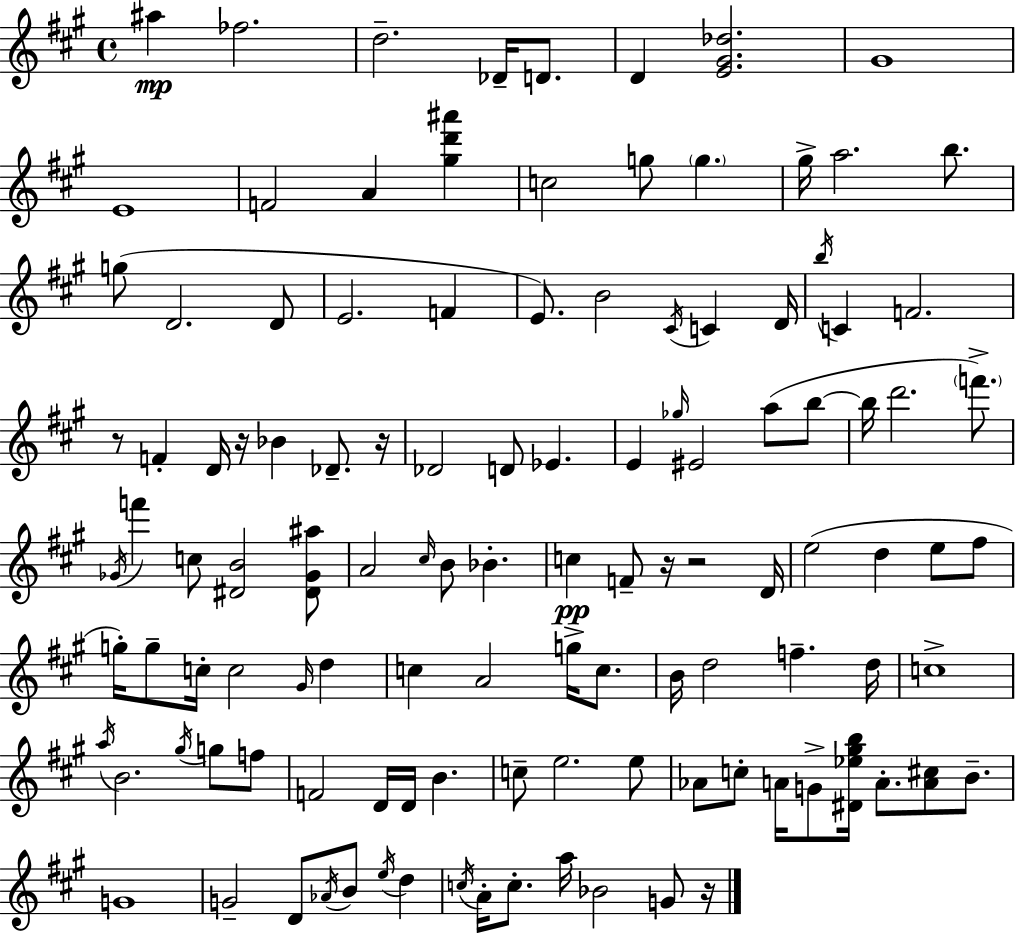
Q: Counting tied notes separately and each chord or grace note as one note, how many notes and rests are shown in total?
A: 116